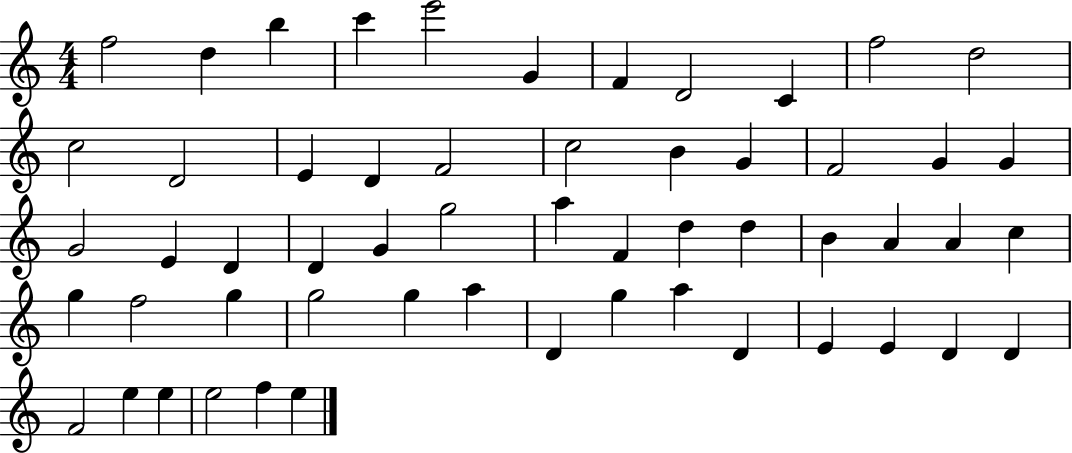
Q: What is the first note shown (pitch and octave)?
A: F5